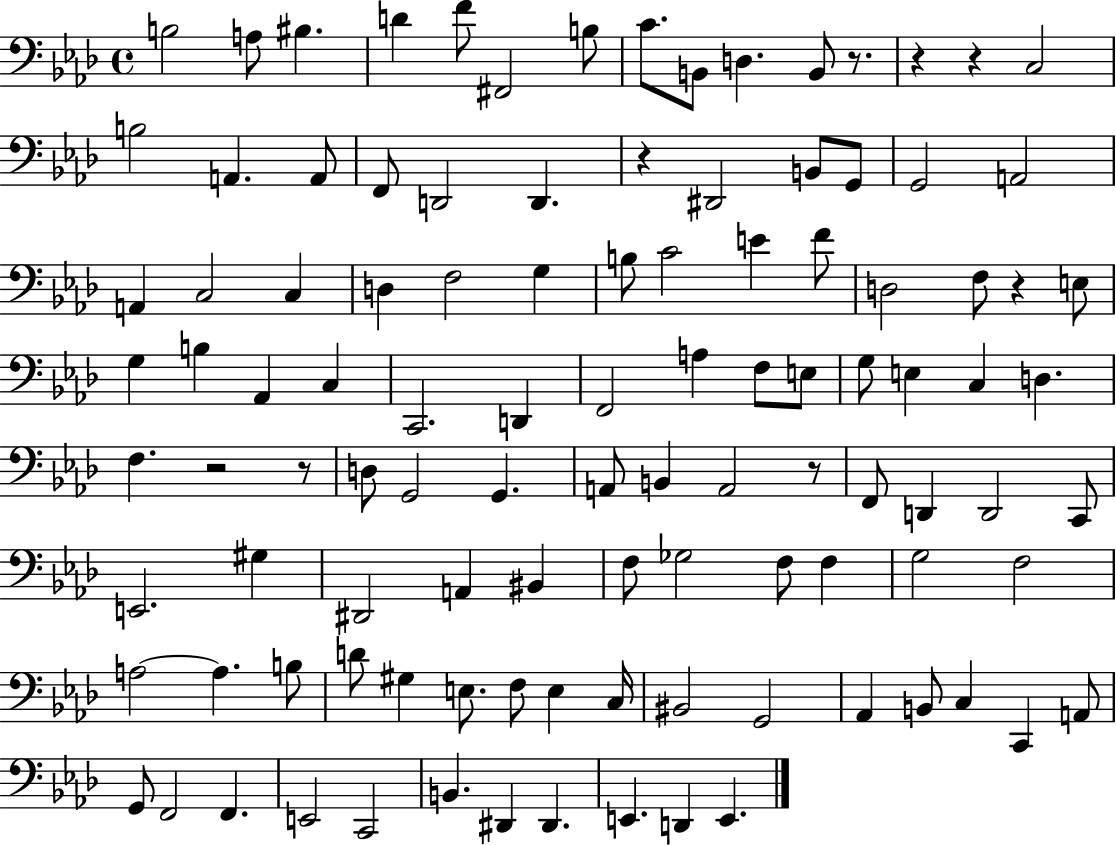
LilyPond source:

{
  \clef bass
  \time 4/4
  \defaultTimeSignature
  \key aes \major
  b2 a8 bis4. | d'4 f'8 fis,2 b8 | c'8. b,8 d4. b,8 r8. | r4 r4 c2 | \break b2 a,4. a,8 | f,8 d,2 d,4. | r4 dis,2 b,8 g,8 | g,2 a,2 | \break a,4 c2 c4 | d4 f2 g4 | b8 c'2 e'4 f'8 | d2 f8 r4 e8 | \break g4 b4 aes,4 c4 | c,2. d,4 | f,2 a4 f8 e8 | g8 e4 c4 d4. | \break f4. r2 r8 | d8 g,2 g,4. | a,8 b,4 a,2 r8 | f,8 d,4 d,2 c,8 | \break e,2. gis4 | dis,2 a,4 bis,4 | f8 ges2 f8 f4 | g2 f2 | \break a2~ a4. b8 | d'8 gis4 e8. f8 e4 c16 | bis,2 g,2 | aes,4 b,8 c4 c,4 a,8 | \break g,8 f,2 f,4. | e,2 c,2 | b,4. dis,4 dis,4. | e,4. d,4 e,4. | \break \bar "|."
}